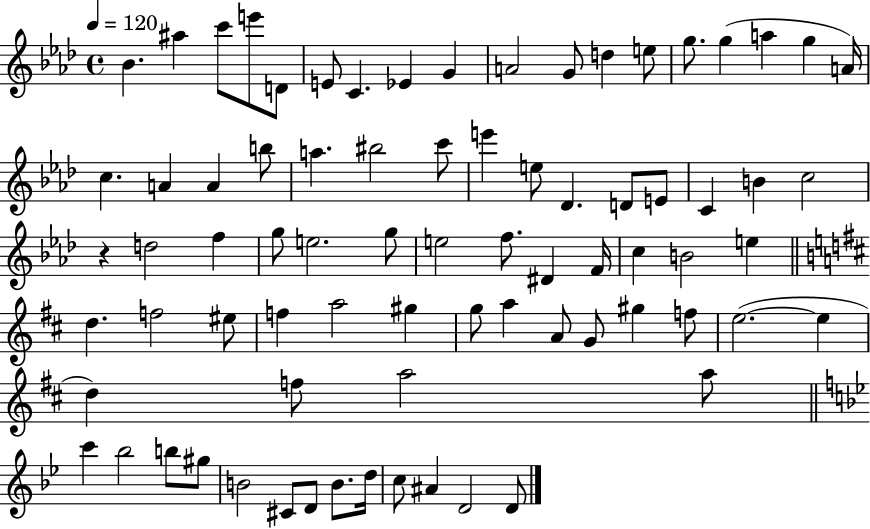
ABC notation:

X:1
T:
M:C
L:1/8
Q:1/4=120
K:Ab
B3 ^a2 c' =e' =D | =E C3 _E2 G2 | =A4 G =d2 =e | g3/2 (g2 =a2 g2 =A/2) |
c3 =A2 =A2 =b | =a3 ^b4 c' | =e'2 =e D3 =D =E | C2 =B2 c4 |
z2 =d4 f2 | g =e6 g | =e4 f3/2 ^D2 F/2 | c2 =B4 =e2 ||
K:Bm
d3 =f4 ^e | =f2 a4 ^g2 | g a2 A G ^g2 =f | (e6- e2 |
d2) =f a4 a ||
K:Bb
c'2 b4 =b ^g | =B4 ^C D =B3/2 d/2 | c ^A2 D4 D |]